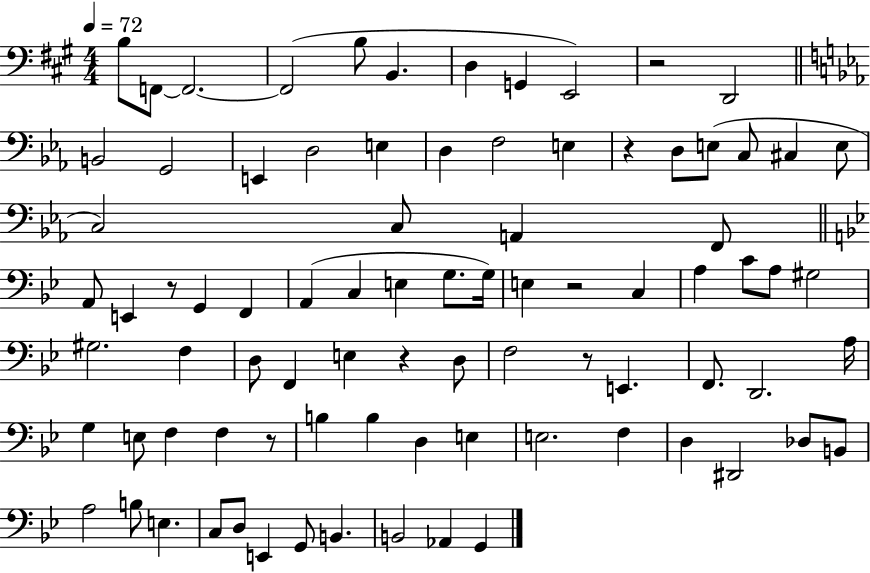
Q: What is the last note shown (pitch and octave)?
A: G2